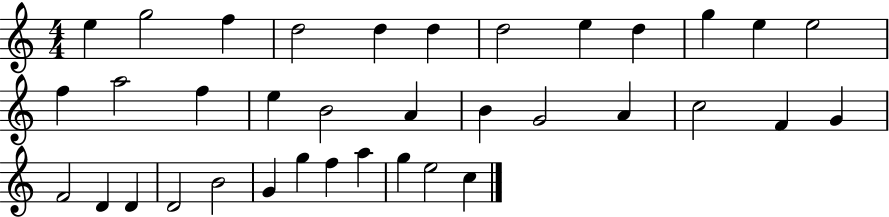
{
  \clef treble
  \numericTimeSignature
  \time 4/4
  \key c \major
  e''4 g''2 f''4 | d''2 d''4 d''4 | d''2 e''4 d''4 | g''4 e''4 e''2 | \break f''4 a''2 f''4 | e''4 b'2 a'4 | b'4 g'2 a'4 | c''2 f'4 g'4 | \break f'2 d'4 d'4 | d'2 b'2 | g'4 g''4 f''4 a''4 | g''4 e''2 c''4 | \break \bar "|."
}